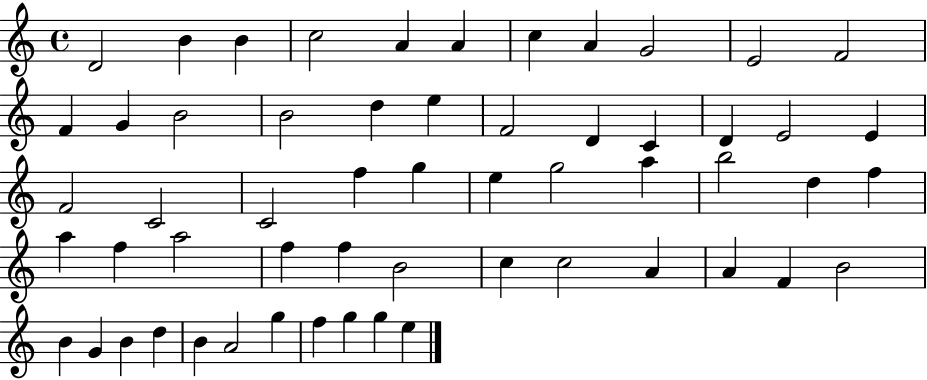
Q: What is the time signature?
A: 4/4